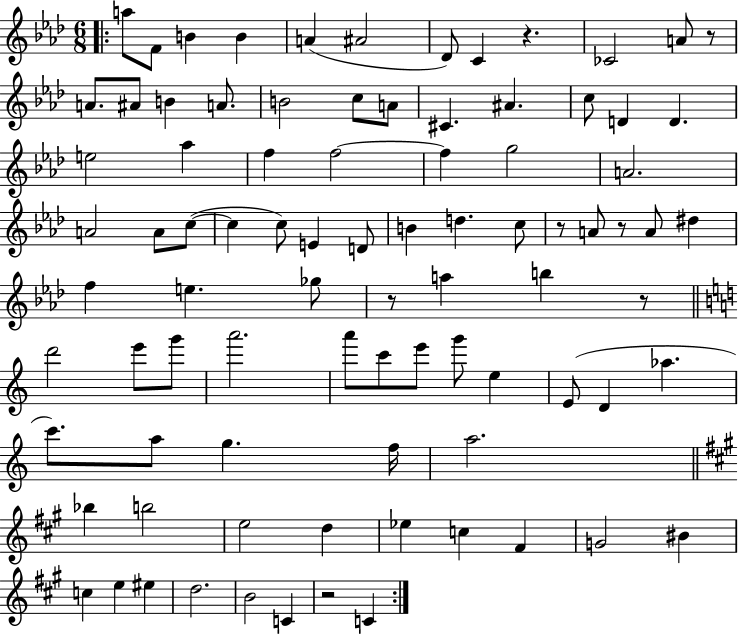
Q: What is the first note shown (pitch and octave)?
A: A5